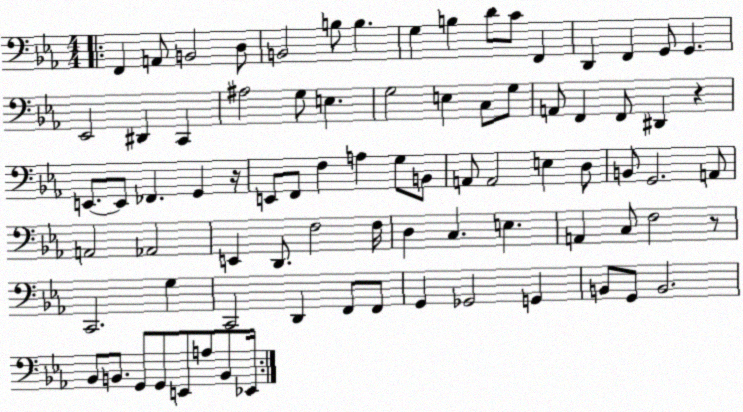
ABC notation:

X:1
T:
M:4/4
L:1/8
K:Eb clef=bass
|: F,,2 =A,, =B,,4 D, | =B,,4 =B, =B,3 | G,2 =B,2 D C F,,2 | D,,2 F,,2 G,, G,,3 |
E,,4 ^D,,2 C,,2 | ^A,4 G, =E,3 | G,4 =E,2 C, G, | =A,, F,,2 F,, ^D,,2 z2 |
=E,,3/2- =E,, _F,,3 G,,2 z/2 | =E,, F,, F,2 =A,2 G, =B,, | =A,, =A,,4 =E,2 D, | =B,, G,,6 =A,, |
=A,,4 _A,,4 | =E,,2 D,,3/2 F,4 F,/2 | D,2 C,3 =E,3 | =A,,2 C, F,4 z |
C,,6 G,2 | C,,4 D,,2 F,, F,, | G,,2 _G,,4 =G,,2 | =B,, G,, =B,,6 |
B,, =B,,3/2 G,, G,, =E,, =A, =B,, _E,,/2 :|